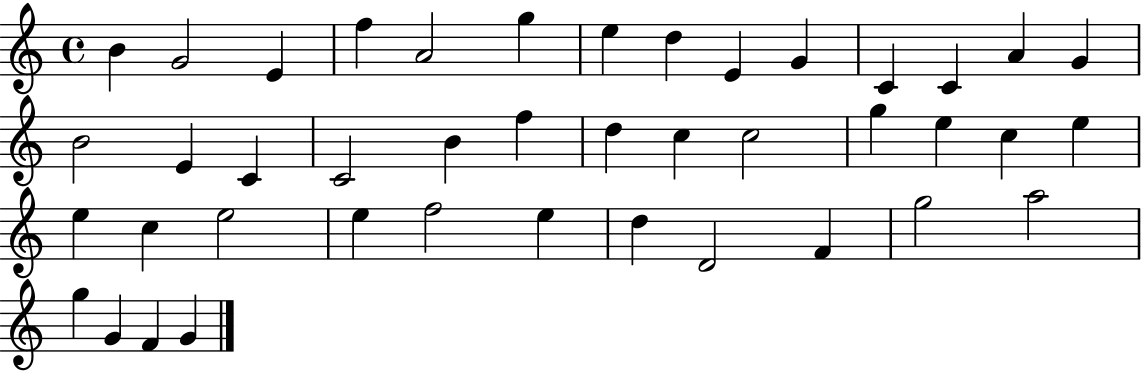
B4/q G4/h E4/q F5/q A4/h G5/q E5/q D5/q E4/q G4/q C4/q C4/q A4/q G4/q B4/h E4/q C4/q C4/h B4/q F5/q D5/q C5/q C5/h G5/q E5/q C5/q E5/q E5/q C5/q E5/h E5/q F5/h E5/q D5/q D4/h F4/q G5/h A5/h G5/q G4/q F4/q G4/q